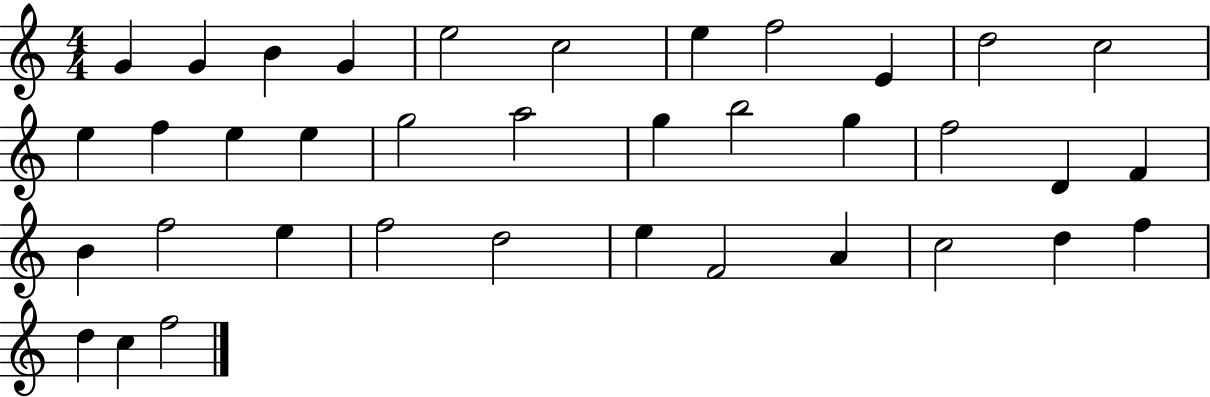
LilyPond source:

{
  \clef treble
  \numericTimeSignature
  \time 4/4
  \key c \major
  g'4 g'4 b'4 g'4 | e''2 c''2 | e''4 f''2 e'4 | d''2 c''2 | \break e''4 f''4 e''4 e''4 | g''2 a''2 | g''4 b''2 g''4 | f''2 d'4 f'4 | \break b'4 f''2 e''4 | f''2 d''2 | e''4 f'2 a'4 | c''2 d''4 f''4 | \break d''4 c''4 f''2 | \bar "|."
}